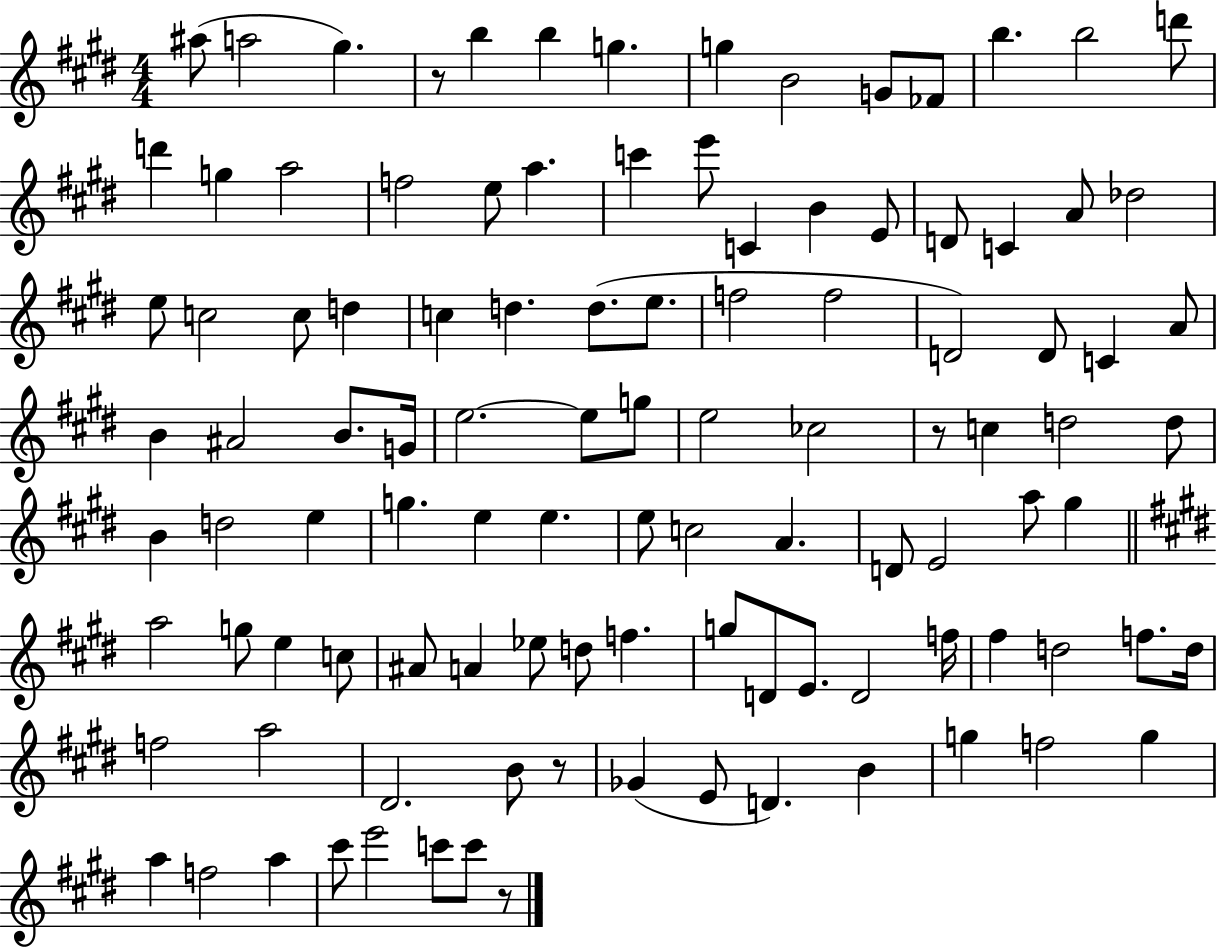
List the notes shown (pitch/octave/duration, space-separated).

A#5/e A5/h G#5/q. R/e B5/q B5/q G5/q. G5/q B4/h G4/e Fb4/e B5/q. B5/h D6/e D6/q G5/q A5/h F5/h E5/e A5/q. C6/q E6/e C4/q B4/q E4/e D4/e C4/q A4/e Db5/h E5/e C5/h C5/e D5/q C5/q D5/q. D5/e. E5/e. F5/h F5/h D4/h D4/e C4/q A4/e B4/q A#4/h B4/e. G4/s E5/h. E5/e G5/e E5/h Cb5/h R/e C5/q D5/h D5/e B4/q D5/h E5/q G5/q. E5/q E5/q. E5/e C5/h A4/q. D4/e E4/h A5/e G#5/q A5/h G5/e E5/q C5/e A#4/e A4/q Eb5/e D5/e F5/q. G5/e D4/e E4/e. D4/h F5/s F#5/q D5/h F5/e. D5/s F5/h A5/h D#4/h. B4/e R/e Gb4/q E4/e D4/q. B4/q G5/q F5/h G5/q A5/q F5/h A5/q C#6/e E6/h C6/e C6/e R/e